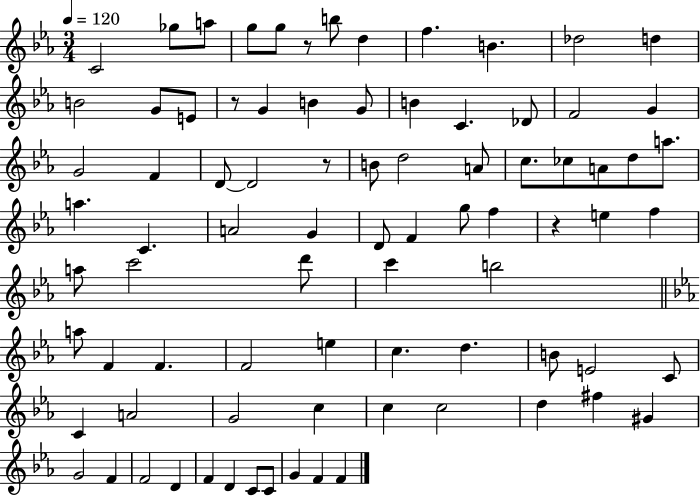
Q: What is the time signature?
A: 3/4